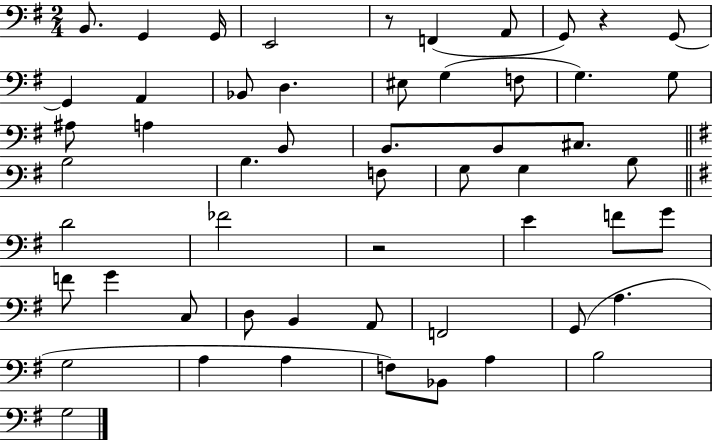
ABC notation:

X:1
T:
M:2/4
L:1/8
K:G clef=bass
B,,3/2 G,,2 G,,/2 | E,,4 | z (=F,,2 A,, | G,,) z2 G,,- |
G,,2 A,,2 | _B,, D,3 | ^E, (G,2 =F, | G,3) G, |
^A, =A,2 B,, | B,,3/2 B,, ^C,3/2 ||
K:G clef=bass
B,4 | B,3 =F, | G, G,2 B, ||
K:G clef=bass
D4 | _F4 | z4 | E2 =F G |
=F G2 C, | D, B,,2 A,, | =F,,4 | (G,, A,3 |
G,4 | A,2 A,2 | =F,) _B,, A,2 | B,4 |
G,4 |]